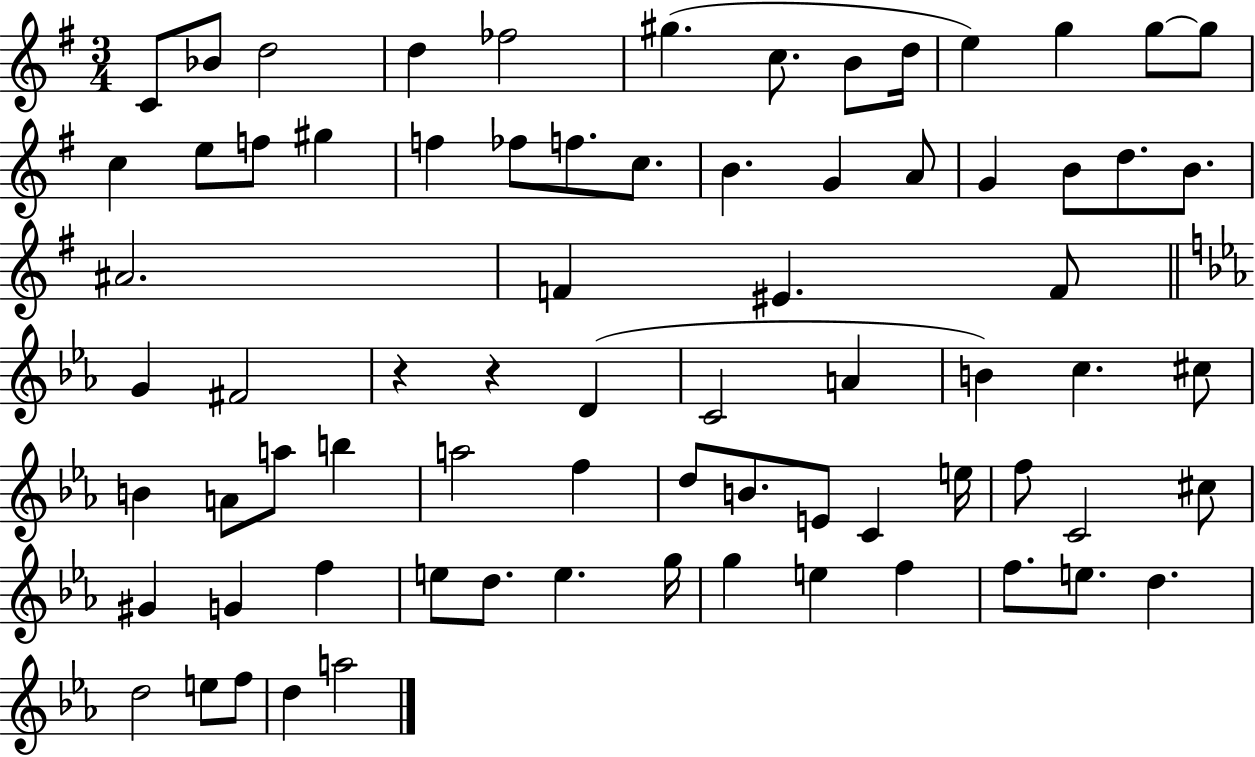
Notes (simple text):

C4/e Bb4/e D5/h D5/q Fb5/h G#5/q. C5/e. B4/e D5/s E5/q G5/q G5/e G5/e C5/q E5/e F5/e G#5/q F5/q Fb5/e F5/e. C5/e. B4/q. G4/q A4/e G4/q B4/e D5/e. B4/e. A#4/h. F4/q E#4/q. F4/e G4/q F#4/h R/q R/q D4/q C4/h A4/q B4/q C5/q. C#5/e B4/q A4/e A5/e B5/q A5/h F5/q D5/e B4/e. E4/e C4/q E5/s F5/e C4/h C#5/e G#4/q G4/q F5/q E5/e D5/e. E5/q. G5/s G5/q E5/q F5/q F5/e. E5/e. D5/q. D5/h E5/e F5/e D5/q A5/h